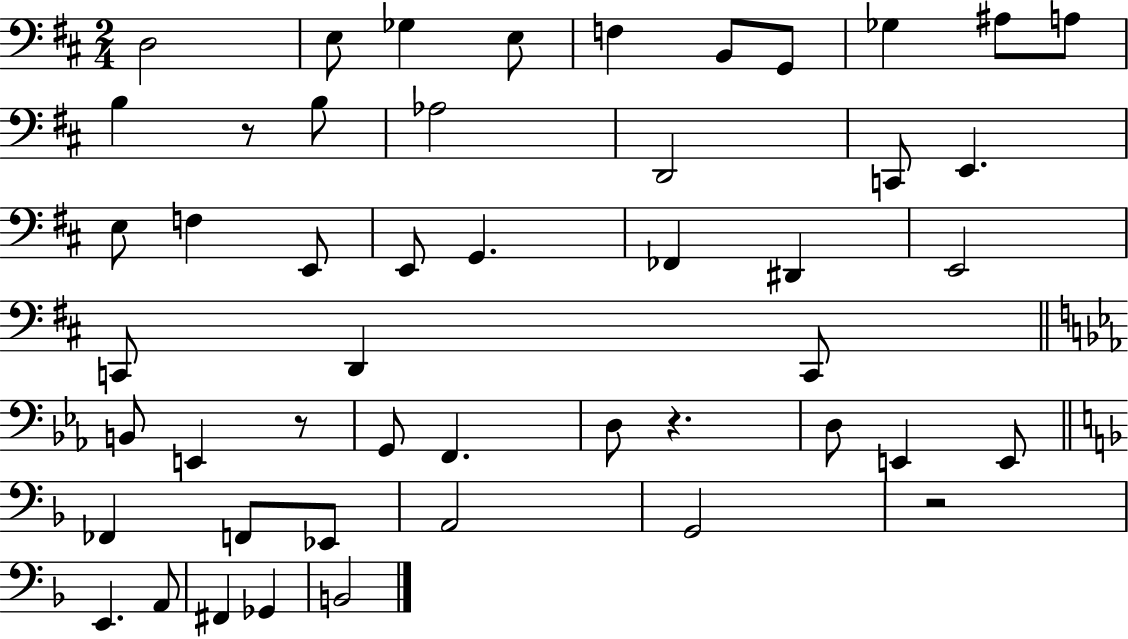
D3/h E3/e Gb3/q E3/e F3/q B2/e G2/e Gb3/q A#3/e A3/e B3/q R/e B3/e Ab3/h D2/h C2/e E2/q. E3/e F3/q E2/e E2/e G2/q. Fb2/q D#2/q E2/h C2/e D2/q C2/e B2/e E2/q R/e G2/e F2/q. D3/e R/q. D3/e E2/q E2/e Fb2/q F2/e Eb2/e A2/h G2/h R/h E2/q. A2/e F#2/q Gb2/q B2/h